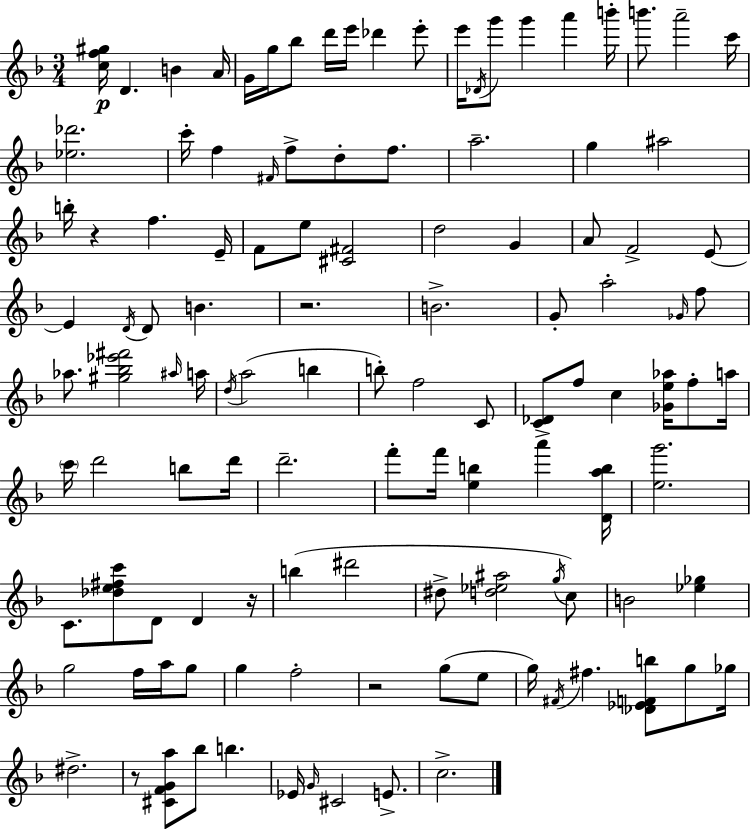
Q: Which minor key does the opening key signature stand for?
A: D minor